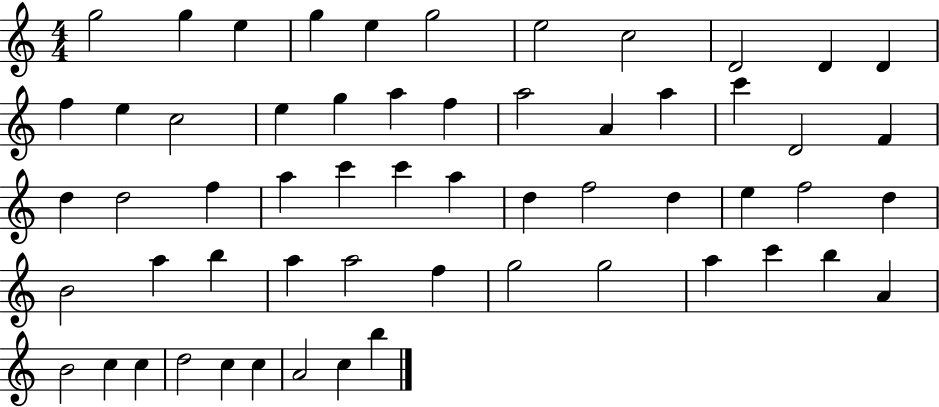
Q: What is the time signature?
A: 4/4